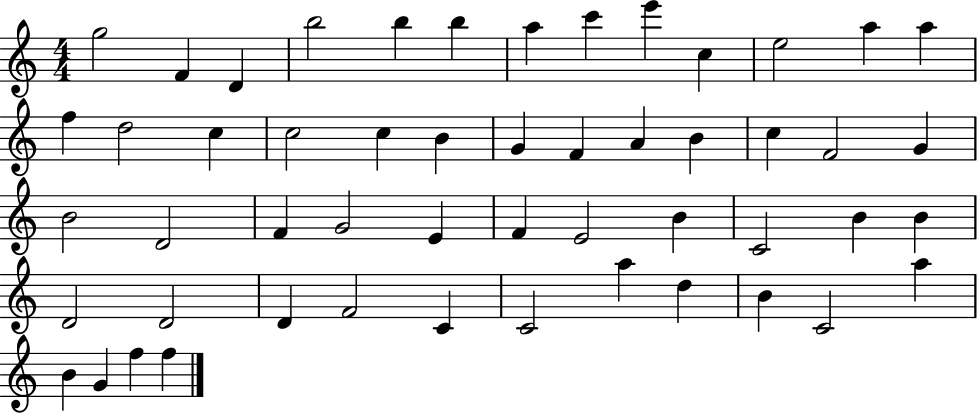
X:1
T:
M:4/4
L:1/8
K:C
g4 F2 D2 | b4 b2 b2 | a2 c'2 e'2 c2 | e4 a2 a2 |
f2 d4 c2 | c4 c2 B2 | G2 F2 A2 B2 | c2 F4 G2 |
B4 D4 | F2 G4 E2 | F2 E4 B2 | C4 B2 B2 |
D4 D4 | D2 F4 C2 | C4 a2 d2 | B2 C4 a2 |
B2 G2 f2 f2 |]